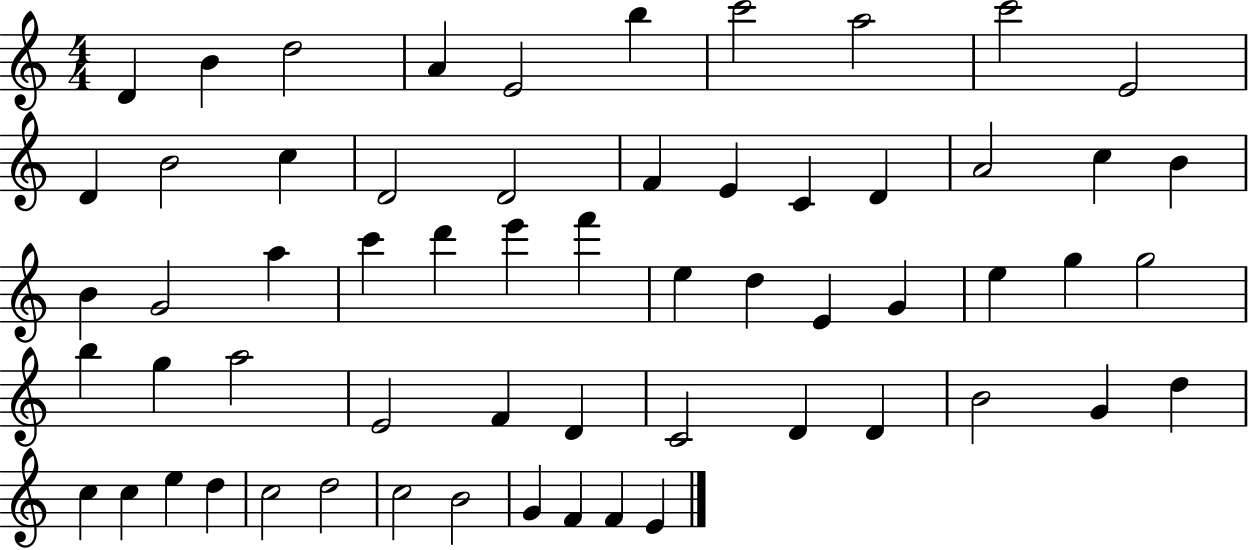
D4/q B4/q D5/h A4/q E4/h B5/q C6/h A5/h C6/h E4/h D4/q B4/h C5/q D4/h D4/h F4/q E4/q C4/q D4/q A4/h C5/q B4/q B4/q G4/h A5/q C6/q D6/q E6/q F6/q E5/q D5/q E4/q G4/q E5/q G5/q G5/h B5/q G5/q A5/h E4/h F4/q D4/q C4/h D4/q D4/q B4/h G4/q D5/q C5/q C5/q E5/q D5/q C5/h D5/h C5/h B4/h G4/q F4/q F4/q E4/q